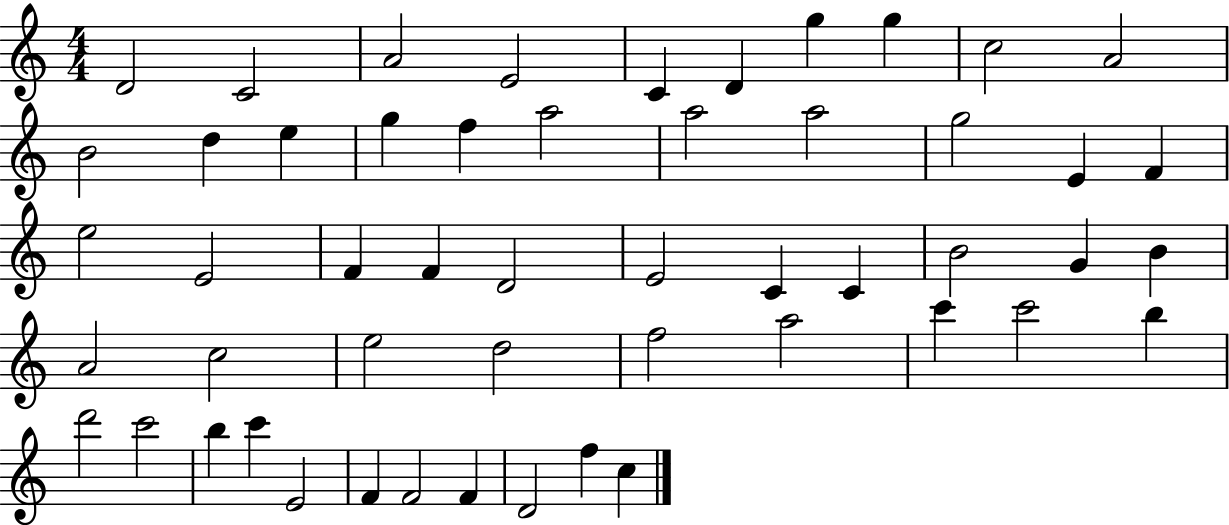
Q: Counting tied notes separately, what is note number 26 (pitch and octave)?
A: D4